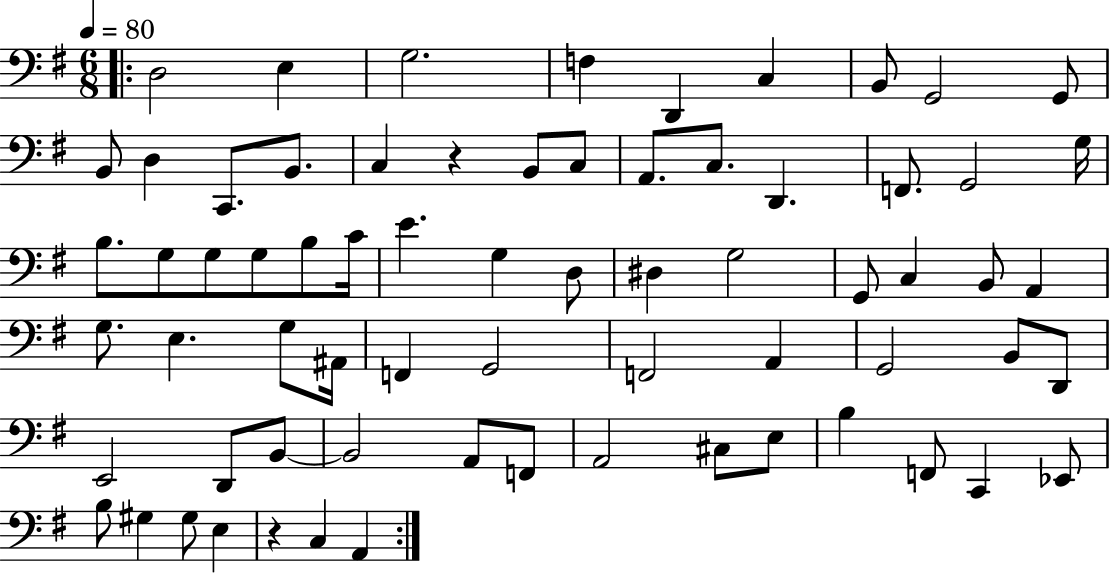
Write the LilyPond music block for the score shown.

{
  \clef bass
  \numericTimeSignature
  \time 6/8
  \key g \major
  \tempo 4 = 80
  \repeat volta 2 { \bar ".|:" d2 e4 | g2. | f4 d,4 c4 | b,8 g,2 g,8 | \break b,8 d4 c,8. b,8. | c4 r4 b,8 c8 | a,8. c8. d,4. | f,8. g,2 g16 | \break b8. g8 g8 g8 b8 c'16 | e'4. g4 d8 | dis4 g2 | g,8 c4 b,8 a,4 | \break g8. e4. g8 ais,16 | f,4 g,2 | f,2 a,4 | g,2 b,8 d,8 | \break e,2 d,8 b,8~ | b,2 a,8 f,8 | a,2 cis8 e8 | b4 f,8 c,4 ees,8 | \break b8 gis4 gis8 e4 | r4 c4 a,4 | }
}